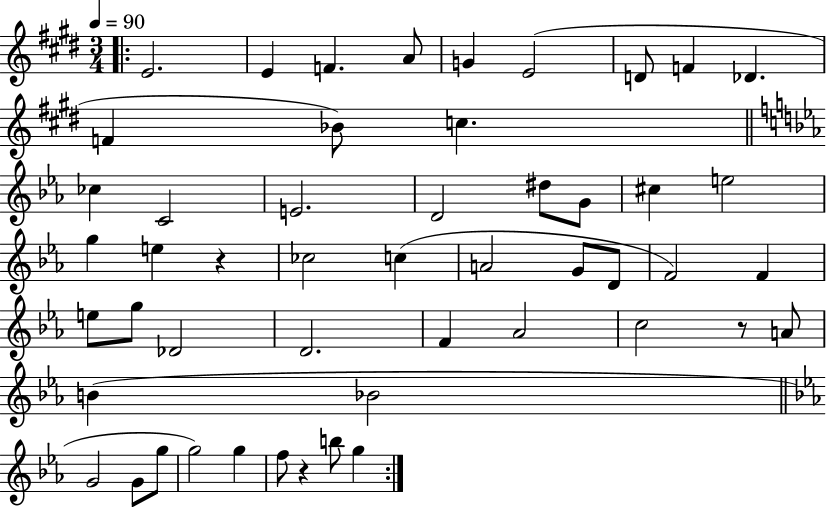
E4/h. E4/q F4/q. A4/e G4/q E4/h D4/e F4/q Db4/q. F4/q Bb4/e C5/q. Cb5/q C4/h E4/h. D4/h D#5/e G4/e C#5/q E5/h G5/q E5/q R/q Cb5/h C5/q A4/h G4/e D4/e F4/h F4/q E5/e G5/e Db4/h D4/h. F4/q Ab4/h C5/h R/e A4/e B4/q Bb4/h G4/h G4/e G5/e G5/h G5/q F5/e R/q B5/e G5/q